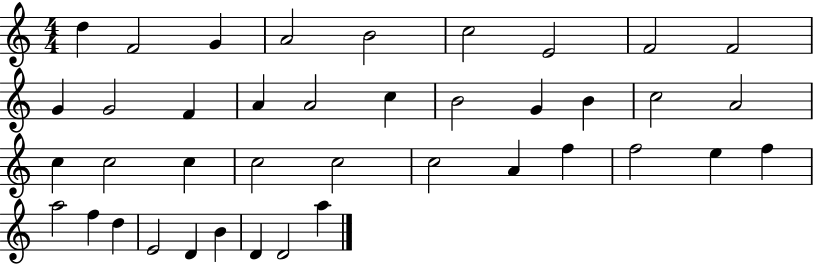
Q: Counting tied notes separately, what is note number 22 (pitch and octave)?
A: C5